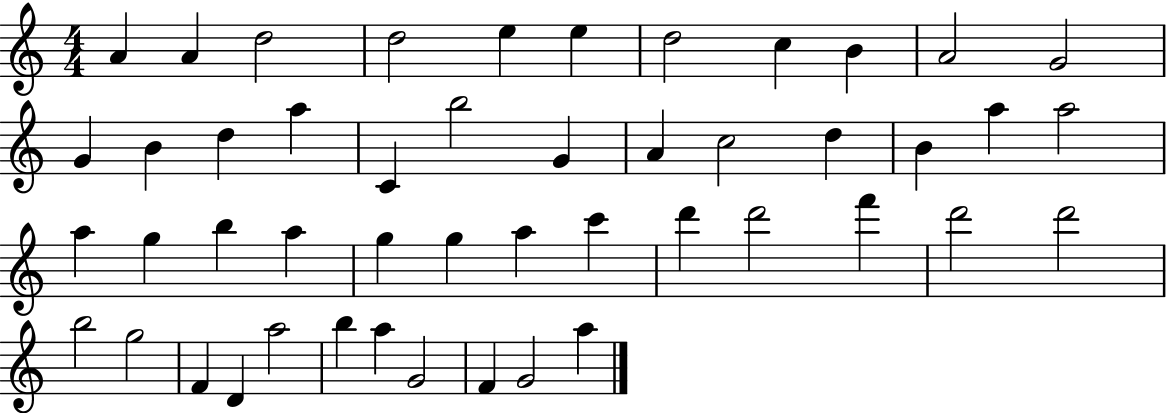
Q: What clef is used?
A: treble